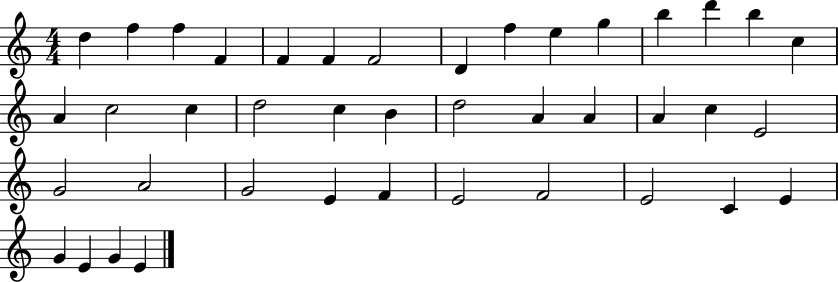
X:1
T:
M:4/4
L:1/8
K:C
d2 f2 f2 F2 | F2 F2 F4 | D2 f2 e2 g2 | b2 d'2 b2 c2 |
A2 c4 c2 | d4 c2 B2 | d4 A2 A2 | A2 c2 E4 |
G4 A4 | G4 E2 F2 | E4 F4 | E4 C2 E2 |
G2 E2 G2 E2 |]